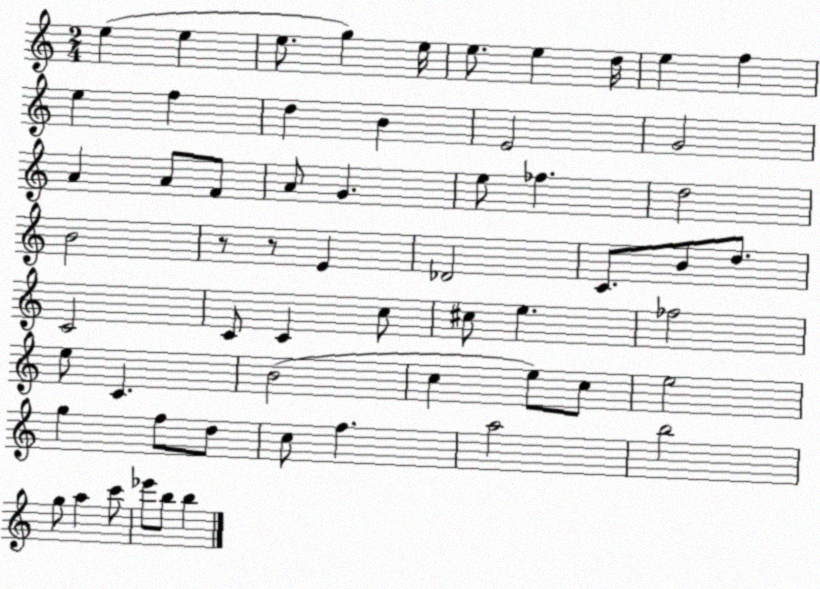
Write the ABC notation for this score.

X:1
T:
M:2/4
L:1/8
K:C
(e2 e2 | e3/2 g2) e/2 | e3/2 e2 d/2 | e2 f2 |
e2 f2 | d2 B2 | E4 | G4 |
A2 A F | A G3 | e _f3 | d4 |
B4 | z z E2 | _D4 | C3/2 B d3/2 |
C4 | C C2 c | ^c e3 | _f4 |
e C3 | (B4 | c2 e) c | e4 |
g2 f d | c f3 | a4 | b4 |
g a2 c' | _e' b b2 |]